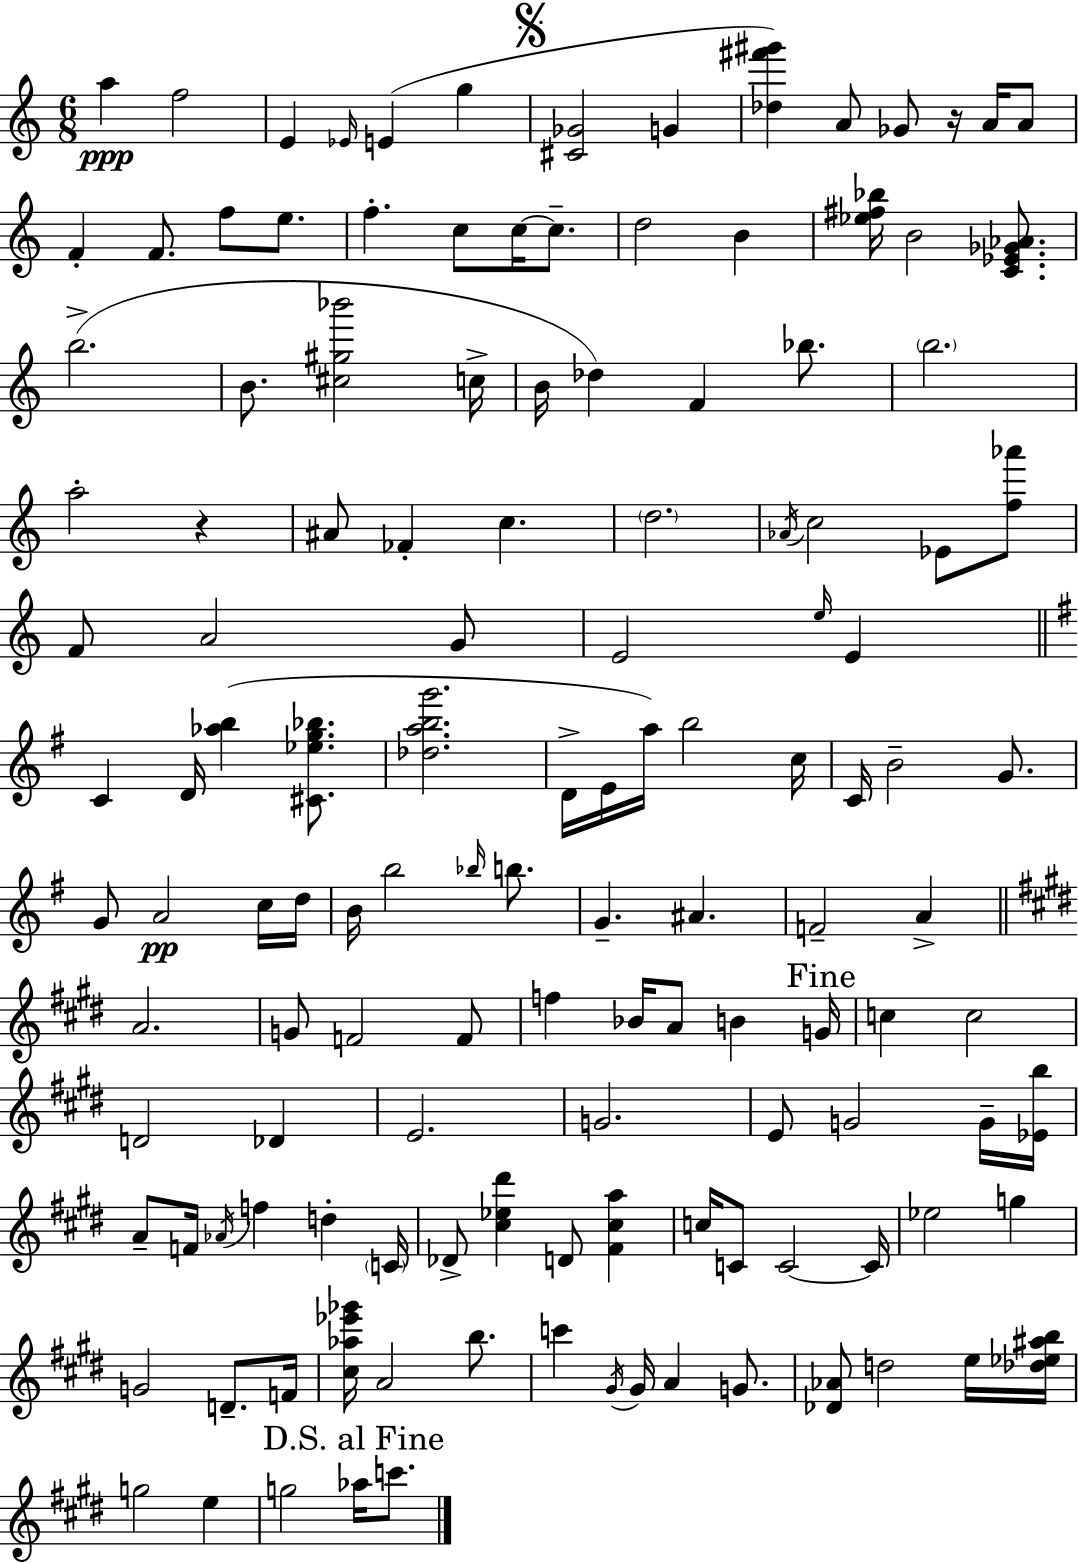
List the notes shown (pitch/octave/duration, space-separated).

A5/q F5/h E4/q {Eb4/s} E4/q G5/q [C#4,Gb4]/h G4/q [Db5,F#6,G#6]/q A4/e Gb4/e R/s A4/s A4/e F4/q F4/e. F5/e E5/e. F5/q. C5/e C5/s C5/e. D5/h B4/q [Eb5,F#5,Bb5]/s B4/h [C4,Eb4,Gb4,Ab4]/e. B5/h. B4/e. [C#5,G#5,Bb6]/h C5/s B4/s Db5/q F4/q Bb5/e. B5/h. A5/h R/q A#4/e Fb4/q C5/q. D5/h. {Ab4/s} C5/h Eb4/e [F5,Ab6]/e F4/e A4/h G4/e E4/h {E5/s} E4/q C4/q D4/s [Ab5,B5]/q [C#4,Eb5,G5,Bb5]/e. [Db5,A5,B5,G6]/h. D4/s E4/s A5/s B5/h C5/s C4/s B4/h G4/e. G4/e A4/h C5/s D5/s B4/s B5/h {Bb5/s} B5/e. G4/q. A#4/q. F4/h A4/q A4/h. G4/e F4/h F4/e F5/q Bb4/s A4/e B4/q G4/s C5/q C5/h D4/h Db4/q E4/h. G4/h. E4/e G4/h G4/s [Eb4,B5]/s A4/e F4/s {Ab4/s} F5/q D5/q C4/s Db4/e [C#5,Eb5,D#6]/q D4/e [F#4,C#5,A5]/q C5/s C4/e C4/h C4/s Eb5/h G5/q G4/h D4/e. F4/s [C#5,Ab5,Eb6,Gb6]/s A4/h B5/e. C6/q {G#4/s} G#4/s A4/q G4/e. [Db4,Ab4]/e D5/h E5/s [Db5,Eb5,A#5,B5]/s G5/h E5/q G5/h Ab5/s C6/e.